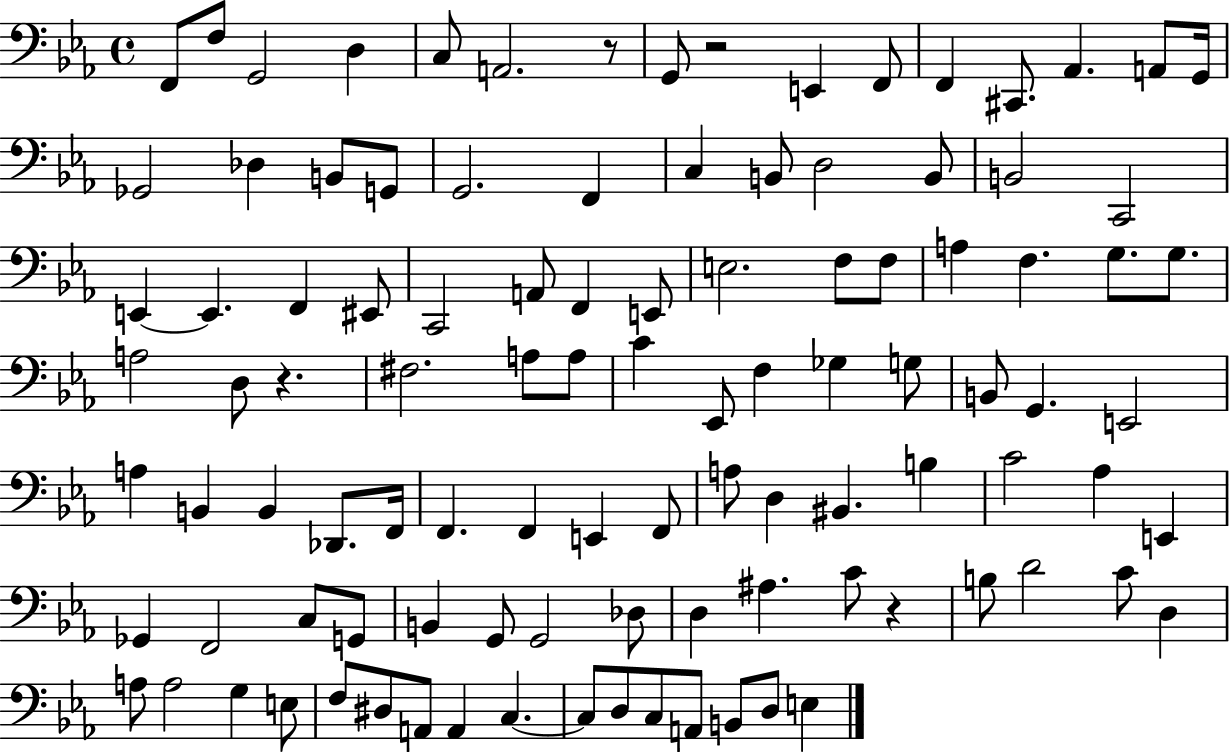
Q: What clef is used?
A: bass